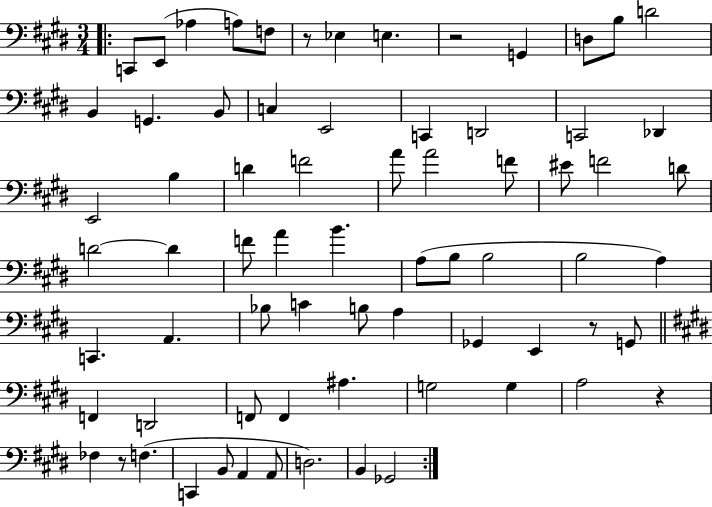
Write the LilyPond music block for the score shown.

{
  \clef bass
  \numericTimeSignature
  \time 3/4
  \key e \major
  \repeat volta 2 { \bar ".|:" c,8 e,8( aes4 a8) f8 | r8 ees4 e4. | r2 g,4 | d8 b8 d'2 | \break b,4 g,4. b,8 | c4 e,2 | c,4 d,2 | c,2 des,4 | \break e,2 b4 | d'4 f'2 | a'8 a'2 f'8 | eis'8 f'2 d'8 | \break d'2~ d'4 | f'8 a'4 b'4. | a8( b8 b2 | b2 a4) | \break c,4. a,4. | bes8 c'4 b8 a4 | ges,4 e,4 r8 g,8 | \bar "||" \break \key e \major f,4 d,2 | f,8 f,4 ais4. | g2 g4 | a2 r4 | \break fes4 r8 f4.( | c,4 b,8 a,4 a,8 | d2.) | b,4 ges,2 | \break }
}